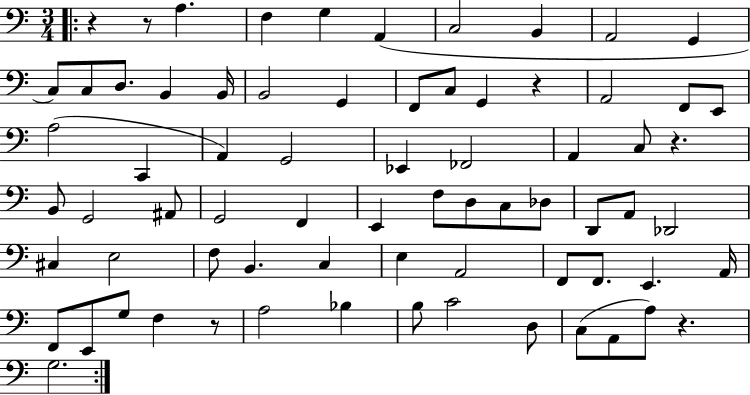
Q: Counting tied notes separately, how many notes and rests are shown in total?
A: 72